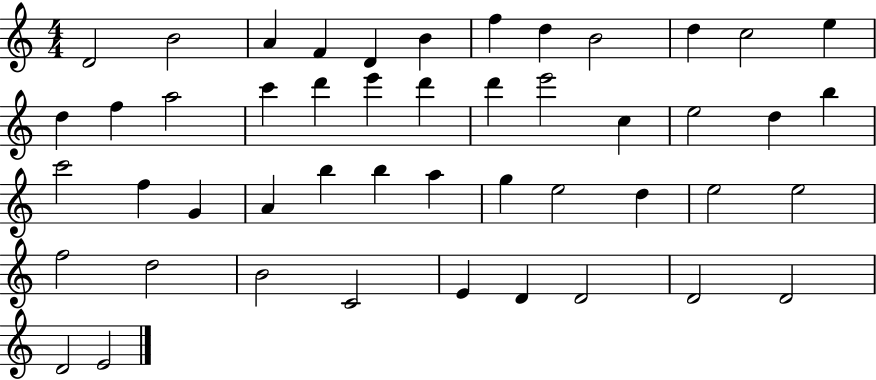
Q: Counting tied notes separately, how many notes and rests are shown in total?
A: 48